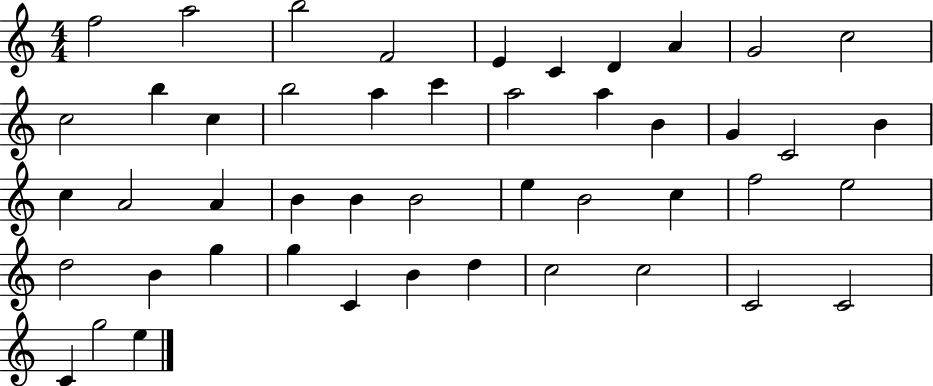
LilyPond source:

{
  \clef treble
  \numericTimeSignature
  \time 4/4
  \key c \major
  f''2 a''2 | b''2 f'2 | e'4 c'4 d'4 a'4 | g'2 c''2 | \break c''2 b''4 c''4 | b''2 a''4 c'''4 | a''2 a''4 b'4 | g'4 c'2 b'4 | \break c''4 a'2 a'4 | b'4 b'4 b'2 | e''4 b'2 c''4 | f''2 e''2 | \break d''2 b'4 g''4 | g''4 c'4 b'4 d''4 | c''2 c''2 | c'2 c'2 | \break c'4 g''2 e''4 | \bar "|."
}